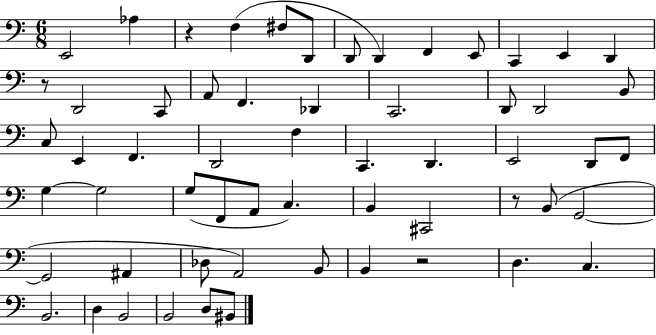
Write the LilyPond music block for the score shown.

{
  \clef bass
  \numericTimeSignature
  \time 6/8
  \key c \major
  e,2 aes4 | r4 f4( fis8 d,8 | d,8 d,4) f,4 e,8 | c,4 e,4 d,4 | \break r8 d,2 c,8 | a,8 f,4. des,4 | c,2. | d,8 d,2 b,8 | \break c8 e,4 f,4. | d,2 f4 | c,4. d,4. | e,2 d,8 f,8 | \break g4~ g2 | g8( f,8 a,8 c4.) | b,4 cis,2 | r8 b,8( g,2~ | \break g,2 ais,4 | des8 a,2) b,8 | b,4 r2 | d4. c4. | \break b,2. | d4 b,2 | b,2 d8 bis,8 | \bar "|."
}